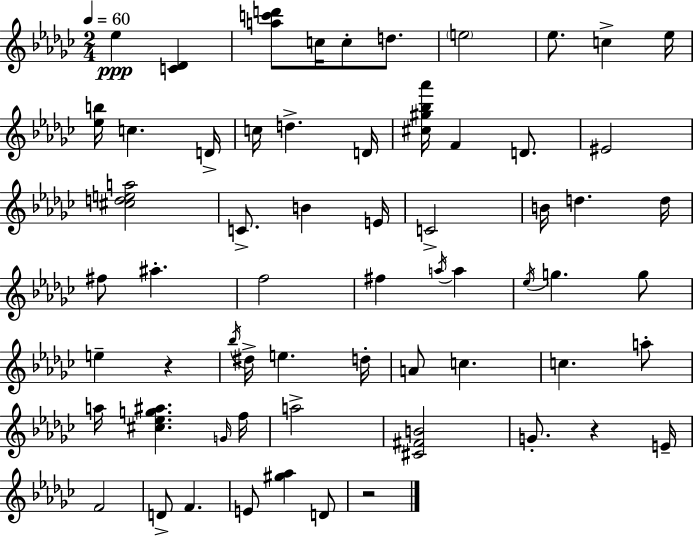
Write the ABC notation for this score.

X:1
T:
M:2/4
L:1/8
Q:1/4=60
K:Ebm
!ppp!e2 [=CD]2 | [=a=c'=d'] =c/2 .=c =d3/2 | =e4 | e3/2 !accent!=c2 e/2 |
[e=b]/2 =c3 !accent!=D/2 | =c/2 !accent!=d3 =D/2 | [^c^gba']/2 F2 =D3/2 | ^E4 |
[^c=d=e=a]4 | !accent!=C3/2 =B2 =E/2 | !accent!=C4 | =B/2 =d3 =d/2 |
^f .^a3 | f4 | ^f2 {/=a/2} =a2 | {/e/2} =g3 =g |
!tenuto!=e2 z2 | {/b/2} !accent!^d/2 =e3 .=d/2 | =A =c3 | =c3 .=a |
=a/2 [^ce=g^a]3 {=G/2} f/2 | !accent!=a4 | [^C^F=B]4 | .=G3/2 z2 !tenuto!=E/2 |
F4 | !accent!=D F3 | =E [^ga]2 =D | z4 |]